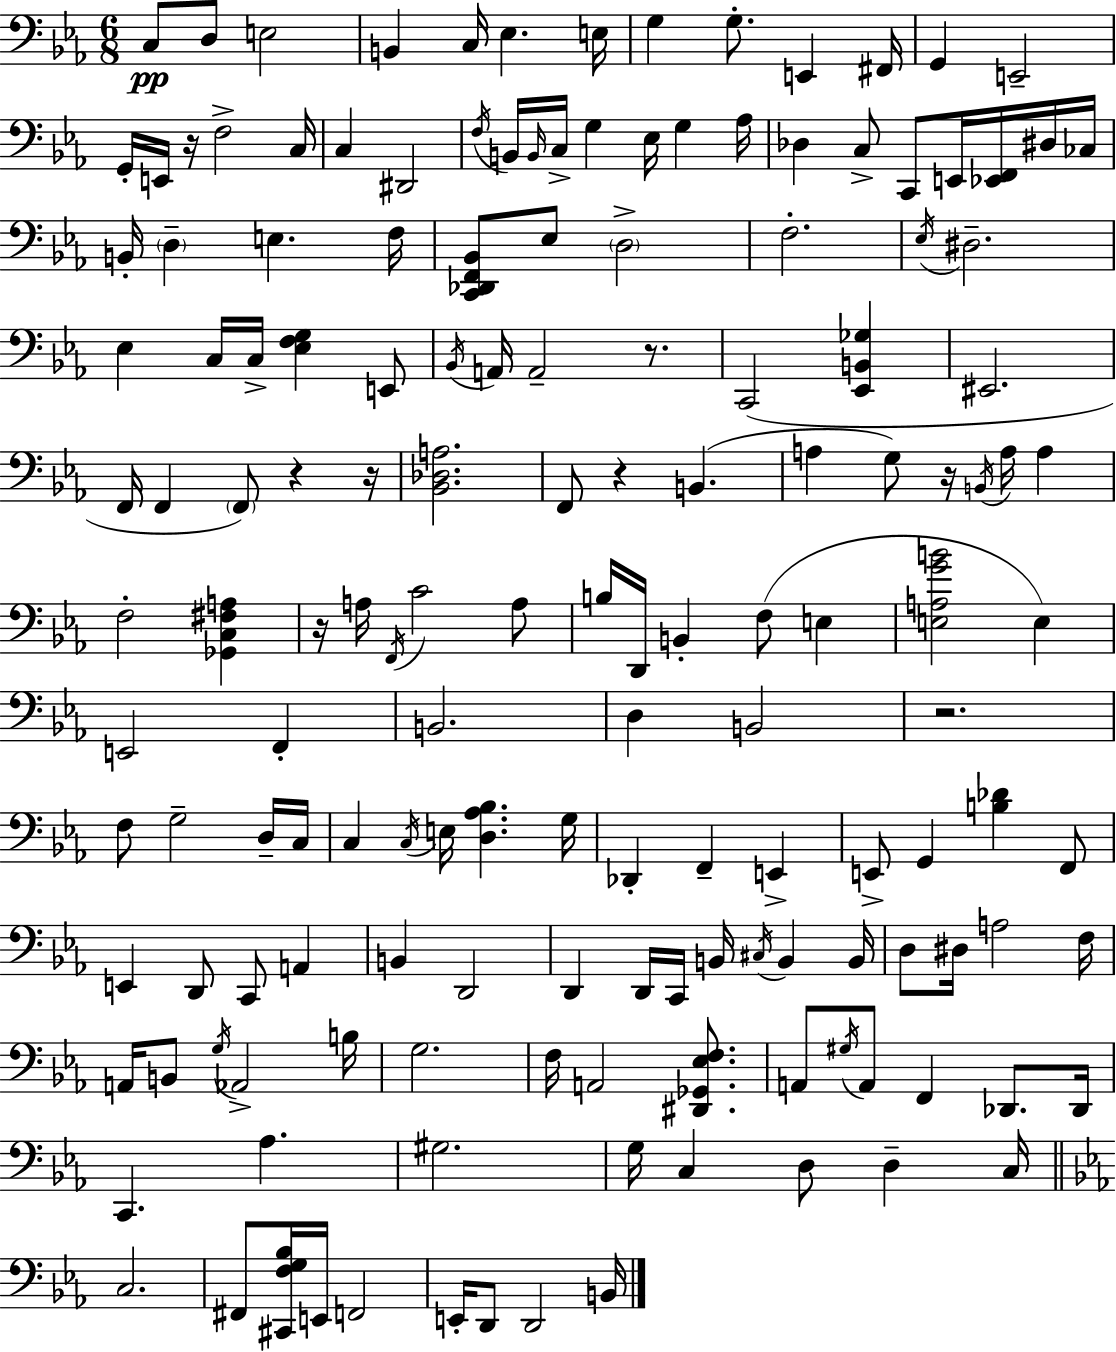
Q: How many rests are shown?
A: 8